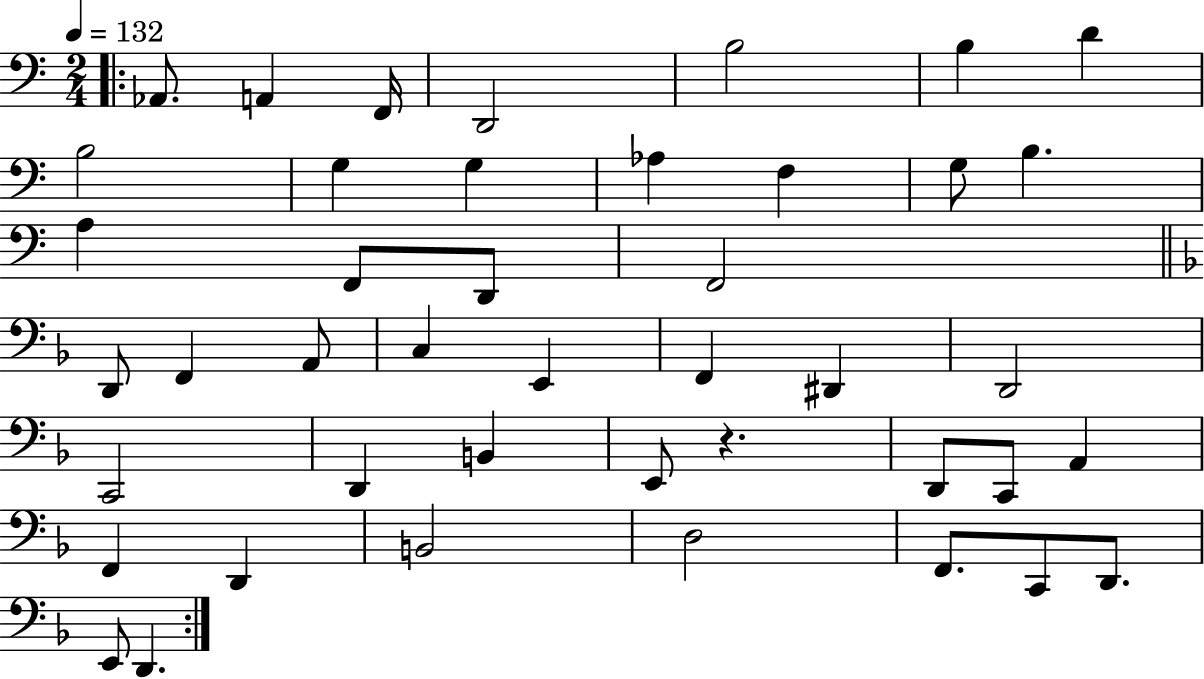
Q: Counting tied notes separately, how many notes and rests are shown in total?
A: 43